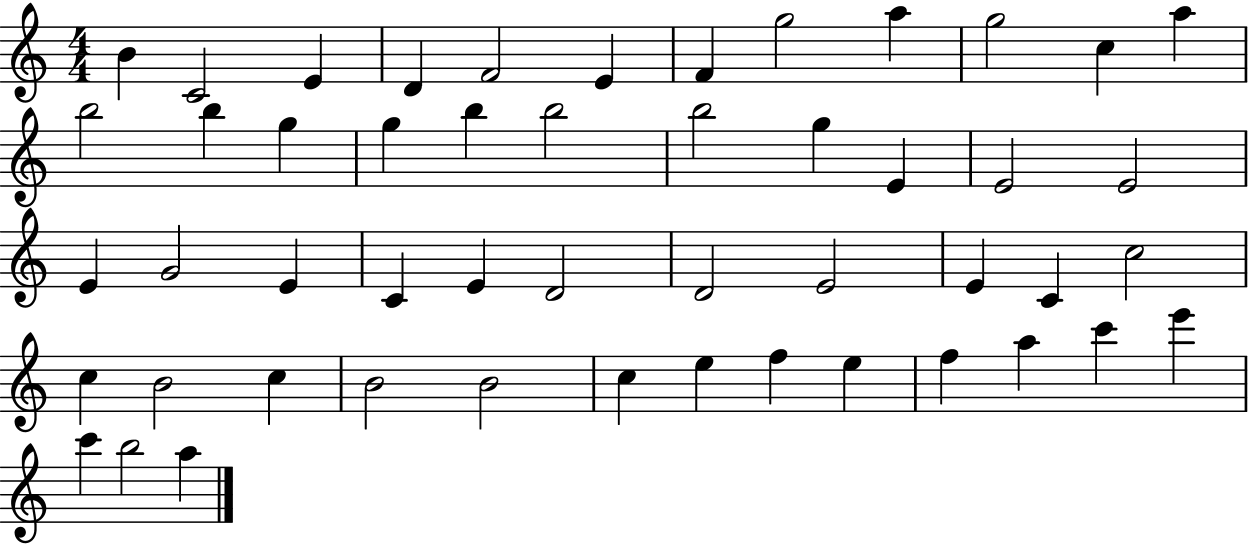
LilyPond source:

{
  \clef treble
  \numericTimeSignature
  \time 4/4
  \key c \major
  b'4 c'2 e'4 | d'4 f'2 e'4 | f'4 g''2 a''4 | g''2 c''4 a''4 | \break b''2 b''4 g''4 | g''4 b''4 b''2 | b''2 g''4 e'4 | e'2 e'2 | \break e'4 g'2 e'4 | c'4 e'4 d'2 | d'2 e'2 | e'4 c'4 c''2 | \break c''4 b'2 c''4 | b'2 b'2 | c''4 e''4 f''4 e''4 | f''4 a''4 c'''4 e'''4 | \break c'''4 b''2 a''4 | \bar "|."
}